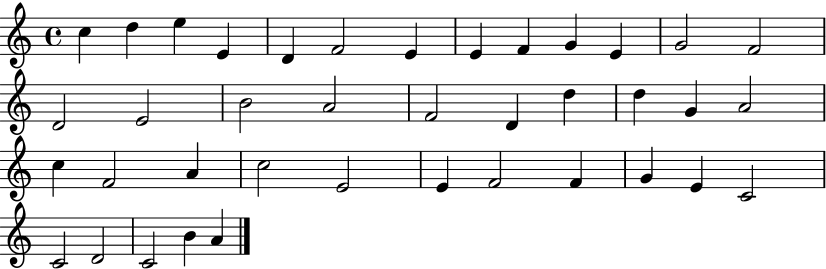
{
  \clef treble
  \time 4/4
  \defaultTimeSignature
  \key c \major
  c''4 d''4 e''4 e'4 | d'4 f'2 e'4 | e'4 f'4 g'4 e'4 | g'2 f'2 | \break d'2 e'2 | b'2 a'2 | f'2 d'4 d''4 | d''4 g'4 a'2 | \break c''4 f'2 a'4 | c''2 e'2 | e'4 f'2 f'4 | g'4 e'4 c'2 | \break c'2 d'2 | c'2 b'4 a'4 | \bar "|."
}